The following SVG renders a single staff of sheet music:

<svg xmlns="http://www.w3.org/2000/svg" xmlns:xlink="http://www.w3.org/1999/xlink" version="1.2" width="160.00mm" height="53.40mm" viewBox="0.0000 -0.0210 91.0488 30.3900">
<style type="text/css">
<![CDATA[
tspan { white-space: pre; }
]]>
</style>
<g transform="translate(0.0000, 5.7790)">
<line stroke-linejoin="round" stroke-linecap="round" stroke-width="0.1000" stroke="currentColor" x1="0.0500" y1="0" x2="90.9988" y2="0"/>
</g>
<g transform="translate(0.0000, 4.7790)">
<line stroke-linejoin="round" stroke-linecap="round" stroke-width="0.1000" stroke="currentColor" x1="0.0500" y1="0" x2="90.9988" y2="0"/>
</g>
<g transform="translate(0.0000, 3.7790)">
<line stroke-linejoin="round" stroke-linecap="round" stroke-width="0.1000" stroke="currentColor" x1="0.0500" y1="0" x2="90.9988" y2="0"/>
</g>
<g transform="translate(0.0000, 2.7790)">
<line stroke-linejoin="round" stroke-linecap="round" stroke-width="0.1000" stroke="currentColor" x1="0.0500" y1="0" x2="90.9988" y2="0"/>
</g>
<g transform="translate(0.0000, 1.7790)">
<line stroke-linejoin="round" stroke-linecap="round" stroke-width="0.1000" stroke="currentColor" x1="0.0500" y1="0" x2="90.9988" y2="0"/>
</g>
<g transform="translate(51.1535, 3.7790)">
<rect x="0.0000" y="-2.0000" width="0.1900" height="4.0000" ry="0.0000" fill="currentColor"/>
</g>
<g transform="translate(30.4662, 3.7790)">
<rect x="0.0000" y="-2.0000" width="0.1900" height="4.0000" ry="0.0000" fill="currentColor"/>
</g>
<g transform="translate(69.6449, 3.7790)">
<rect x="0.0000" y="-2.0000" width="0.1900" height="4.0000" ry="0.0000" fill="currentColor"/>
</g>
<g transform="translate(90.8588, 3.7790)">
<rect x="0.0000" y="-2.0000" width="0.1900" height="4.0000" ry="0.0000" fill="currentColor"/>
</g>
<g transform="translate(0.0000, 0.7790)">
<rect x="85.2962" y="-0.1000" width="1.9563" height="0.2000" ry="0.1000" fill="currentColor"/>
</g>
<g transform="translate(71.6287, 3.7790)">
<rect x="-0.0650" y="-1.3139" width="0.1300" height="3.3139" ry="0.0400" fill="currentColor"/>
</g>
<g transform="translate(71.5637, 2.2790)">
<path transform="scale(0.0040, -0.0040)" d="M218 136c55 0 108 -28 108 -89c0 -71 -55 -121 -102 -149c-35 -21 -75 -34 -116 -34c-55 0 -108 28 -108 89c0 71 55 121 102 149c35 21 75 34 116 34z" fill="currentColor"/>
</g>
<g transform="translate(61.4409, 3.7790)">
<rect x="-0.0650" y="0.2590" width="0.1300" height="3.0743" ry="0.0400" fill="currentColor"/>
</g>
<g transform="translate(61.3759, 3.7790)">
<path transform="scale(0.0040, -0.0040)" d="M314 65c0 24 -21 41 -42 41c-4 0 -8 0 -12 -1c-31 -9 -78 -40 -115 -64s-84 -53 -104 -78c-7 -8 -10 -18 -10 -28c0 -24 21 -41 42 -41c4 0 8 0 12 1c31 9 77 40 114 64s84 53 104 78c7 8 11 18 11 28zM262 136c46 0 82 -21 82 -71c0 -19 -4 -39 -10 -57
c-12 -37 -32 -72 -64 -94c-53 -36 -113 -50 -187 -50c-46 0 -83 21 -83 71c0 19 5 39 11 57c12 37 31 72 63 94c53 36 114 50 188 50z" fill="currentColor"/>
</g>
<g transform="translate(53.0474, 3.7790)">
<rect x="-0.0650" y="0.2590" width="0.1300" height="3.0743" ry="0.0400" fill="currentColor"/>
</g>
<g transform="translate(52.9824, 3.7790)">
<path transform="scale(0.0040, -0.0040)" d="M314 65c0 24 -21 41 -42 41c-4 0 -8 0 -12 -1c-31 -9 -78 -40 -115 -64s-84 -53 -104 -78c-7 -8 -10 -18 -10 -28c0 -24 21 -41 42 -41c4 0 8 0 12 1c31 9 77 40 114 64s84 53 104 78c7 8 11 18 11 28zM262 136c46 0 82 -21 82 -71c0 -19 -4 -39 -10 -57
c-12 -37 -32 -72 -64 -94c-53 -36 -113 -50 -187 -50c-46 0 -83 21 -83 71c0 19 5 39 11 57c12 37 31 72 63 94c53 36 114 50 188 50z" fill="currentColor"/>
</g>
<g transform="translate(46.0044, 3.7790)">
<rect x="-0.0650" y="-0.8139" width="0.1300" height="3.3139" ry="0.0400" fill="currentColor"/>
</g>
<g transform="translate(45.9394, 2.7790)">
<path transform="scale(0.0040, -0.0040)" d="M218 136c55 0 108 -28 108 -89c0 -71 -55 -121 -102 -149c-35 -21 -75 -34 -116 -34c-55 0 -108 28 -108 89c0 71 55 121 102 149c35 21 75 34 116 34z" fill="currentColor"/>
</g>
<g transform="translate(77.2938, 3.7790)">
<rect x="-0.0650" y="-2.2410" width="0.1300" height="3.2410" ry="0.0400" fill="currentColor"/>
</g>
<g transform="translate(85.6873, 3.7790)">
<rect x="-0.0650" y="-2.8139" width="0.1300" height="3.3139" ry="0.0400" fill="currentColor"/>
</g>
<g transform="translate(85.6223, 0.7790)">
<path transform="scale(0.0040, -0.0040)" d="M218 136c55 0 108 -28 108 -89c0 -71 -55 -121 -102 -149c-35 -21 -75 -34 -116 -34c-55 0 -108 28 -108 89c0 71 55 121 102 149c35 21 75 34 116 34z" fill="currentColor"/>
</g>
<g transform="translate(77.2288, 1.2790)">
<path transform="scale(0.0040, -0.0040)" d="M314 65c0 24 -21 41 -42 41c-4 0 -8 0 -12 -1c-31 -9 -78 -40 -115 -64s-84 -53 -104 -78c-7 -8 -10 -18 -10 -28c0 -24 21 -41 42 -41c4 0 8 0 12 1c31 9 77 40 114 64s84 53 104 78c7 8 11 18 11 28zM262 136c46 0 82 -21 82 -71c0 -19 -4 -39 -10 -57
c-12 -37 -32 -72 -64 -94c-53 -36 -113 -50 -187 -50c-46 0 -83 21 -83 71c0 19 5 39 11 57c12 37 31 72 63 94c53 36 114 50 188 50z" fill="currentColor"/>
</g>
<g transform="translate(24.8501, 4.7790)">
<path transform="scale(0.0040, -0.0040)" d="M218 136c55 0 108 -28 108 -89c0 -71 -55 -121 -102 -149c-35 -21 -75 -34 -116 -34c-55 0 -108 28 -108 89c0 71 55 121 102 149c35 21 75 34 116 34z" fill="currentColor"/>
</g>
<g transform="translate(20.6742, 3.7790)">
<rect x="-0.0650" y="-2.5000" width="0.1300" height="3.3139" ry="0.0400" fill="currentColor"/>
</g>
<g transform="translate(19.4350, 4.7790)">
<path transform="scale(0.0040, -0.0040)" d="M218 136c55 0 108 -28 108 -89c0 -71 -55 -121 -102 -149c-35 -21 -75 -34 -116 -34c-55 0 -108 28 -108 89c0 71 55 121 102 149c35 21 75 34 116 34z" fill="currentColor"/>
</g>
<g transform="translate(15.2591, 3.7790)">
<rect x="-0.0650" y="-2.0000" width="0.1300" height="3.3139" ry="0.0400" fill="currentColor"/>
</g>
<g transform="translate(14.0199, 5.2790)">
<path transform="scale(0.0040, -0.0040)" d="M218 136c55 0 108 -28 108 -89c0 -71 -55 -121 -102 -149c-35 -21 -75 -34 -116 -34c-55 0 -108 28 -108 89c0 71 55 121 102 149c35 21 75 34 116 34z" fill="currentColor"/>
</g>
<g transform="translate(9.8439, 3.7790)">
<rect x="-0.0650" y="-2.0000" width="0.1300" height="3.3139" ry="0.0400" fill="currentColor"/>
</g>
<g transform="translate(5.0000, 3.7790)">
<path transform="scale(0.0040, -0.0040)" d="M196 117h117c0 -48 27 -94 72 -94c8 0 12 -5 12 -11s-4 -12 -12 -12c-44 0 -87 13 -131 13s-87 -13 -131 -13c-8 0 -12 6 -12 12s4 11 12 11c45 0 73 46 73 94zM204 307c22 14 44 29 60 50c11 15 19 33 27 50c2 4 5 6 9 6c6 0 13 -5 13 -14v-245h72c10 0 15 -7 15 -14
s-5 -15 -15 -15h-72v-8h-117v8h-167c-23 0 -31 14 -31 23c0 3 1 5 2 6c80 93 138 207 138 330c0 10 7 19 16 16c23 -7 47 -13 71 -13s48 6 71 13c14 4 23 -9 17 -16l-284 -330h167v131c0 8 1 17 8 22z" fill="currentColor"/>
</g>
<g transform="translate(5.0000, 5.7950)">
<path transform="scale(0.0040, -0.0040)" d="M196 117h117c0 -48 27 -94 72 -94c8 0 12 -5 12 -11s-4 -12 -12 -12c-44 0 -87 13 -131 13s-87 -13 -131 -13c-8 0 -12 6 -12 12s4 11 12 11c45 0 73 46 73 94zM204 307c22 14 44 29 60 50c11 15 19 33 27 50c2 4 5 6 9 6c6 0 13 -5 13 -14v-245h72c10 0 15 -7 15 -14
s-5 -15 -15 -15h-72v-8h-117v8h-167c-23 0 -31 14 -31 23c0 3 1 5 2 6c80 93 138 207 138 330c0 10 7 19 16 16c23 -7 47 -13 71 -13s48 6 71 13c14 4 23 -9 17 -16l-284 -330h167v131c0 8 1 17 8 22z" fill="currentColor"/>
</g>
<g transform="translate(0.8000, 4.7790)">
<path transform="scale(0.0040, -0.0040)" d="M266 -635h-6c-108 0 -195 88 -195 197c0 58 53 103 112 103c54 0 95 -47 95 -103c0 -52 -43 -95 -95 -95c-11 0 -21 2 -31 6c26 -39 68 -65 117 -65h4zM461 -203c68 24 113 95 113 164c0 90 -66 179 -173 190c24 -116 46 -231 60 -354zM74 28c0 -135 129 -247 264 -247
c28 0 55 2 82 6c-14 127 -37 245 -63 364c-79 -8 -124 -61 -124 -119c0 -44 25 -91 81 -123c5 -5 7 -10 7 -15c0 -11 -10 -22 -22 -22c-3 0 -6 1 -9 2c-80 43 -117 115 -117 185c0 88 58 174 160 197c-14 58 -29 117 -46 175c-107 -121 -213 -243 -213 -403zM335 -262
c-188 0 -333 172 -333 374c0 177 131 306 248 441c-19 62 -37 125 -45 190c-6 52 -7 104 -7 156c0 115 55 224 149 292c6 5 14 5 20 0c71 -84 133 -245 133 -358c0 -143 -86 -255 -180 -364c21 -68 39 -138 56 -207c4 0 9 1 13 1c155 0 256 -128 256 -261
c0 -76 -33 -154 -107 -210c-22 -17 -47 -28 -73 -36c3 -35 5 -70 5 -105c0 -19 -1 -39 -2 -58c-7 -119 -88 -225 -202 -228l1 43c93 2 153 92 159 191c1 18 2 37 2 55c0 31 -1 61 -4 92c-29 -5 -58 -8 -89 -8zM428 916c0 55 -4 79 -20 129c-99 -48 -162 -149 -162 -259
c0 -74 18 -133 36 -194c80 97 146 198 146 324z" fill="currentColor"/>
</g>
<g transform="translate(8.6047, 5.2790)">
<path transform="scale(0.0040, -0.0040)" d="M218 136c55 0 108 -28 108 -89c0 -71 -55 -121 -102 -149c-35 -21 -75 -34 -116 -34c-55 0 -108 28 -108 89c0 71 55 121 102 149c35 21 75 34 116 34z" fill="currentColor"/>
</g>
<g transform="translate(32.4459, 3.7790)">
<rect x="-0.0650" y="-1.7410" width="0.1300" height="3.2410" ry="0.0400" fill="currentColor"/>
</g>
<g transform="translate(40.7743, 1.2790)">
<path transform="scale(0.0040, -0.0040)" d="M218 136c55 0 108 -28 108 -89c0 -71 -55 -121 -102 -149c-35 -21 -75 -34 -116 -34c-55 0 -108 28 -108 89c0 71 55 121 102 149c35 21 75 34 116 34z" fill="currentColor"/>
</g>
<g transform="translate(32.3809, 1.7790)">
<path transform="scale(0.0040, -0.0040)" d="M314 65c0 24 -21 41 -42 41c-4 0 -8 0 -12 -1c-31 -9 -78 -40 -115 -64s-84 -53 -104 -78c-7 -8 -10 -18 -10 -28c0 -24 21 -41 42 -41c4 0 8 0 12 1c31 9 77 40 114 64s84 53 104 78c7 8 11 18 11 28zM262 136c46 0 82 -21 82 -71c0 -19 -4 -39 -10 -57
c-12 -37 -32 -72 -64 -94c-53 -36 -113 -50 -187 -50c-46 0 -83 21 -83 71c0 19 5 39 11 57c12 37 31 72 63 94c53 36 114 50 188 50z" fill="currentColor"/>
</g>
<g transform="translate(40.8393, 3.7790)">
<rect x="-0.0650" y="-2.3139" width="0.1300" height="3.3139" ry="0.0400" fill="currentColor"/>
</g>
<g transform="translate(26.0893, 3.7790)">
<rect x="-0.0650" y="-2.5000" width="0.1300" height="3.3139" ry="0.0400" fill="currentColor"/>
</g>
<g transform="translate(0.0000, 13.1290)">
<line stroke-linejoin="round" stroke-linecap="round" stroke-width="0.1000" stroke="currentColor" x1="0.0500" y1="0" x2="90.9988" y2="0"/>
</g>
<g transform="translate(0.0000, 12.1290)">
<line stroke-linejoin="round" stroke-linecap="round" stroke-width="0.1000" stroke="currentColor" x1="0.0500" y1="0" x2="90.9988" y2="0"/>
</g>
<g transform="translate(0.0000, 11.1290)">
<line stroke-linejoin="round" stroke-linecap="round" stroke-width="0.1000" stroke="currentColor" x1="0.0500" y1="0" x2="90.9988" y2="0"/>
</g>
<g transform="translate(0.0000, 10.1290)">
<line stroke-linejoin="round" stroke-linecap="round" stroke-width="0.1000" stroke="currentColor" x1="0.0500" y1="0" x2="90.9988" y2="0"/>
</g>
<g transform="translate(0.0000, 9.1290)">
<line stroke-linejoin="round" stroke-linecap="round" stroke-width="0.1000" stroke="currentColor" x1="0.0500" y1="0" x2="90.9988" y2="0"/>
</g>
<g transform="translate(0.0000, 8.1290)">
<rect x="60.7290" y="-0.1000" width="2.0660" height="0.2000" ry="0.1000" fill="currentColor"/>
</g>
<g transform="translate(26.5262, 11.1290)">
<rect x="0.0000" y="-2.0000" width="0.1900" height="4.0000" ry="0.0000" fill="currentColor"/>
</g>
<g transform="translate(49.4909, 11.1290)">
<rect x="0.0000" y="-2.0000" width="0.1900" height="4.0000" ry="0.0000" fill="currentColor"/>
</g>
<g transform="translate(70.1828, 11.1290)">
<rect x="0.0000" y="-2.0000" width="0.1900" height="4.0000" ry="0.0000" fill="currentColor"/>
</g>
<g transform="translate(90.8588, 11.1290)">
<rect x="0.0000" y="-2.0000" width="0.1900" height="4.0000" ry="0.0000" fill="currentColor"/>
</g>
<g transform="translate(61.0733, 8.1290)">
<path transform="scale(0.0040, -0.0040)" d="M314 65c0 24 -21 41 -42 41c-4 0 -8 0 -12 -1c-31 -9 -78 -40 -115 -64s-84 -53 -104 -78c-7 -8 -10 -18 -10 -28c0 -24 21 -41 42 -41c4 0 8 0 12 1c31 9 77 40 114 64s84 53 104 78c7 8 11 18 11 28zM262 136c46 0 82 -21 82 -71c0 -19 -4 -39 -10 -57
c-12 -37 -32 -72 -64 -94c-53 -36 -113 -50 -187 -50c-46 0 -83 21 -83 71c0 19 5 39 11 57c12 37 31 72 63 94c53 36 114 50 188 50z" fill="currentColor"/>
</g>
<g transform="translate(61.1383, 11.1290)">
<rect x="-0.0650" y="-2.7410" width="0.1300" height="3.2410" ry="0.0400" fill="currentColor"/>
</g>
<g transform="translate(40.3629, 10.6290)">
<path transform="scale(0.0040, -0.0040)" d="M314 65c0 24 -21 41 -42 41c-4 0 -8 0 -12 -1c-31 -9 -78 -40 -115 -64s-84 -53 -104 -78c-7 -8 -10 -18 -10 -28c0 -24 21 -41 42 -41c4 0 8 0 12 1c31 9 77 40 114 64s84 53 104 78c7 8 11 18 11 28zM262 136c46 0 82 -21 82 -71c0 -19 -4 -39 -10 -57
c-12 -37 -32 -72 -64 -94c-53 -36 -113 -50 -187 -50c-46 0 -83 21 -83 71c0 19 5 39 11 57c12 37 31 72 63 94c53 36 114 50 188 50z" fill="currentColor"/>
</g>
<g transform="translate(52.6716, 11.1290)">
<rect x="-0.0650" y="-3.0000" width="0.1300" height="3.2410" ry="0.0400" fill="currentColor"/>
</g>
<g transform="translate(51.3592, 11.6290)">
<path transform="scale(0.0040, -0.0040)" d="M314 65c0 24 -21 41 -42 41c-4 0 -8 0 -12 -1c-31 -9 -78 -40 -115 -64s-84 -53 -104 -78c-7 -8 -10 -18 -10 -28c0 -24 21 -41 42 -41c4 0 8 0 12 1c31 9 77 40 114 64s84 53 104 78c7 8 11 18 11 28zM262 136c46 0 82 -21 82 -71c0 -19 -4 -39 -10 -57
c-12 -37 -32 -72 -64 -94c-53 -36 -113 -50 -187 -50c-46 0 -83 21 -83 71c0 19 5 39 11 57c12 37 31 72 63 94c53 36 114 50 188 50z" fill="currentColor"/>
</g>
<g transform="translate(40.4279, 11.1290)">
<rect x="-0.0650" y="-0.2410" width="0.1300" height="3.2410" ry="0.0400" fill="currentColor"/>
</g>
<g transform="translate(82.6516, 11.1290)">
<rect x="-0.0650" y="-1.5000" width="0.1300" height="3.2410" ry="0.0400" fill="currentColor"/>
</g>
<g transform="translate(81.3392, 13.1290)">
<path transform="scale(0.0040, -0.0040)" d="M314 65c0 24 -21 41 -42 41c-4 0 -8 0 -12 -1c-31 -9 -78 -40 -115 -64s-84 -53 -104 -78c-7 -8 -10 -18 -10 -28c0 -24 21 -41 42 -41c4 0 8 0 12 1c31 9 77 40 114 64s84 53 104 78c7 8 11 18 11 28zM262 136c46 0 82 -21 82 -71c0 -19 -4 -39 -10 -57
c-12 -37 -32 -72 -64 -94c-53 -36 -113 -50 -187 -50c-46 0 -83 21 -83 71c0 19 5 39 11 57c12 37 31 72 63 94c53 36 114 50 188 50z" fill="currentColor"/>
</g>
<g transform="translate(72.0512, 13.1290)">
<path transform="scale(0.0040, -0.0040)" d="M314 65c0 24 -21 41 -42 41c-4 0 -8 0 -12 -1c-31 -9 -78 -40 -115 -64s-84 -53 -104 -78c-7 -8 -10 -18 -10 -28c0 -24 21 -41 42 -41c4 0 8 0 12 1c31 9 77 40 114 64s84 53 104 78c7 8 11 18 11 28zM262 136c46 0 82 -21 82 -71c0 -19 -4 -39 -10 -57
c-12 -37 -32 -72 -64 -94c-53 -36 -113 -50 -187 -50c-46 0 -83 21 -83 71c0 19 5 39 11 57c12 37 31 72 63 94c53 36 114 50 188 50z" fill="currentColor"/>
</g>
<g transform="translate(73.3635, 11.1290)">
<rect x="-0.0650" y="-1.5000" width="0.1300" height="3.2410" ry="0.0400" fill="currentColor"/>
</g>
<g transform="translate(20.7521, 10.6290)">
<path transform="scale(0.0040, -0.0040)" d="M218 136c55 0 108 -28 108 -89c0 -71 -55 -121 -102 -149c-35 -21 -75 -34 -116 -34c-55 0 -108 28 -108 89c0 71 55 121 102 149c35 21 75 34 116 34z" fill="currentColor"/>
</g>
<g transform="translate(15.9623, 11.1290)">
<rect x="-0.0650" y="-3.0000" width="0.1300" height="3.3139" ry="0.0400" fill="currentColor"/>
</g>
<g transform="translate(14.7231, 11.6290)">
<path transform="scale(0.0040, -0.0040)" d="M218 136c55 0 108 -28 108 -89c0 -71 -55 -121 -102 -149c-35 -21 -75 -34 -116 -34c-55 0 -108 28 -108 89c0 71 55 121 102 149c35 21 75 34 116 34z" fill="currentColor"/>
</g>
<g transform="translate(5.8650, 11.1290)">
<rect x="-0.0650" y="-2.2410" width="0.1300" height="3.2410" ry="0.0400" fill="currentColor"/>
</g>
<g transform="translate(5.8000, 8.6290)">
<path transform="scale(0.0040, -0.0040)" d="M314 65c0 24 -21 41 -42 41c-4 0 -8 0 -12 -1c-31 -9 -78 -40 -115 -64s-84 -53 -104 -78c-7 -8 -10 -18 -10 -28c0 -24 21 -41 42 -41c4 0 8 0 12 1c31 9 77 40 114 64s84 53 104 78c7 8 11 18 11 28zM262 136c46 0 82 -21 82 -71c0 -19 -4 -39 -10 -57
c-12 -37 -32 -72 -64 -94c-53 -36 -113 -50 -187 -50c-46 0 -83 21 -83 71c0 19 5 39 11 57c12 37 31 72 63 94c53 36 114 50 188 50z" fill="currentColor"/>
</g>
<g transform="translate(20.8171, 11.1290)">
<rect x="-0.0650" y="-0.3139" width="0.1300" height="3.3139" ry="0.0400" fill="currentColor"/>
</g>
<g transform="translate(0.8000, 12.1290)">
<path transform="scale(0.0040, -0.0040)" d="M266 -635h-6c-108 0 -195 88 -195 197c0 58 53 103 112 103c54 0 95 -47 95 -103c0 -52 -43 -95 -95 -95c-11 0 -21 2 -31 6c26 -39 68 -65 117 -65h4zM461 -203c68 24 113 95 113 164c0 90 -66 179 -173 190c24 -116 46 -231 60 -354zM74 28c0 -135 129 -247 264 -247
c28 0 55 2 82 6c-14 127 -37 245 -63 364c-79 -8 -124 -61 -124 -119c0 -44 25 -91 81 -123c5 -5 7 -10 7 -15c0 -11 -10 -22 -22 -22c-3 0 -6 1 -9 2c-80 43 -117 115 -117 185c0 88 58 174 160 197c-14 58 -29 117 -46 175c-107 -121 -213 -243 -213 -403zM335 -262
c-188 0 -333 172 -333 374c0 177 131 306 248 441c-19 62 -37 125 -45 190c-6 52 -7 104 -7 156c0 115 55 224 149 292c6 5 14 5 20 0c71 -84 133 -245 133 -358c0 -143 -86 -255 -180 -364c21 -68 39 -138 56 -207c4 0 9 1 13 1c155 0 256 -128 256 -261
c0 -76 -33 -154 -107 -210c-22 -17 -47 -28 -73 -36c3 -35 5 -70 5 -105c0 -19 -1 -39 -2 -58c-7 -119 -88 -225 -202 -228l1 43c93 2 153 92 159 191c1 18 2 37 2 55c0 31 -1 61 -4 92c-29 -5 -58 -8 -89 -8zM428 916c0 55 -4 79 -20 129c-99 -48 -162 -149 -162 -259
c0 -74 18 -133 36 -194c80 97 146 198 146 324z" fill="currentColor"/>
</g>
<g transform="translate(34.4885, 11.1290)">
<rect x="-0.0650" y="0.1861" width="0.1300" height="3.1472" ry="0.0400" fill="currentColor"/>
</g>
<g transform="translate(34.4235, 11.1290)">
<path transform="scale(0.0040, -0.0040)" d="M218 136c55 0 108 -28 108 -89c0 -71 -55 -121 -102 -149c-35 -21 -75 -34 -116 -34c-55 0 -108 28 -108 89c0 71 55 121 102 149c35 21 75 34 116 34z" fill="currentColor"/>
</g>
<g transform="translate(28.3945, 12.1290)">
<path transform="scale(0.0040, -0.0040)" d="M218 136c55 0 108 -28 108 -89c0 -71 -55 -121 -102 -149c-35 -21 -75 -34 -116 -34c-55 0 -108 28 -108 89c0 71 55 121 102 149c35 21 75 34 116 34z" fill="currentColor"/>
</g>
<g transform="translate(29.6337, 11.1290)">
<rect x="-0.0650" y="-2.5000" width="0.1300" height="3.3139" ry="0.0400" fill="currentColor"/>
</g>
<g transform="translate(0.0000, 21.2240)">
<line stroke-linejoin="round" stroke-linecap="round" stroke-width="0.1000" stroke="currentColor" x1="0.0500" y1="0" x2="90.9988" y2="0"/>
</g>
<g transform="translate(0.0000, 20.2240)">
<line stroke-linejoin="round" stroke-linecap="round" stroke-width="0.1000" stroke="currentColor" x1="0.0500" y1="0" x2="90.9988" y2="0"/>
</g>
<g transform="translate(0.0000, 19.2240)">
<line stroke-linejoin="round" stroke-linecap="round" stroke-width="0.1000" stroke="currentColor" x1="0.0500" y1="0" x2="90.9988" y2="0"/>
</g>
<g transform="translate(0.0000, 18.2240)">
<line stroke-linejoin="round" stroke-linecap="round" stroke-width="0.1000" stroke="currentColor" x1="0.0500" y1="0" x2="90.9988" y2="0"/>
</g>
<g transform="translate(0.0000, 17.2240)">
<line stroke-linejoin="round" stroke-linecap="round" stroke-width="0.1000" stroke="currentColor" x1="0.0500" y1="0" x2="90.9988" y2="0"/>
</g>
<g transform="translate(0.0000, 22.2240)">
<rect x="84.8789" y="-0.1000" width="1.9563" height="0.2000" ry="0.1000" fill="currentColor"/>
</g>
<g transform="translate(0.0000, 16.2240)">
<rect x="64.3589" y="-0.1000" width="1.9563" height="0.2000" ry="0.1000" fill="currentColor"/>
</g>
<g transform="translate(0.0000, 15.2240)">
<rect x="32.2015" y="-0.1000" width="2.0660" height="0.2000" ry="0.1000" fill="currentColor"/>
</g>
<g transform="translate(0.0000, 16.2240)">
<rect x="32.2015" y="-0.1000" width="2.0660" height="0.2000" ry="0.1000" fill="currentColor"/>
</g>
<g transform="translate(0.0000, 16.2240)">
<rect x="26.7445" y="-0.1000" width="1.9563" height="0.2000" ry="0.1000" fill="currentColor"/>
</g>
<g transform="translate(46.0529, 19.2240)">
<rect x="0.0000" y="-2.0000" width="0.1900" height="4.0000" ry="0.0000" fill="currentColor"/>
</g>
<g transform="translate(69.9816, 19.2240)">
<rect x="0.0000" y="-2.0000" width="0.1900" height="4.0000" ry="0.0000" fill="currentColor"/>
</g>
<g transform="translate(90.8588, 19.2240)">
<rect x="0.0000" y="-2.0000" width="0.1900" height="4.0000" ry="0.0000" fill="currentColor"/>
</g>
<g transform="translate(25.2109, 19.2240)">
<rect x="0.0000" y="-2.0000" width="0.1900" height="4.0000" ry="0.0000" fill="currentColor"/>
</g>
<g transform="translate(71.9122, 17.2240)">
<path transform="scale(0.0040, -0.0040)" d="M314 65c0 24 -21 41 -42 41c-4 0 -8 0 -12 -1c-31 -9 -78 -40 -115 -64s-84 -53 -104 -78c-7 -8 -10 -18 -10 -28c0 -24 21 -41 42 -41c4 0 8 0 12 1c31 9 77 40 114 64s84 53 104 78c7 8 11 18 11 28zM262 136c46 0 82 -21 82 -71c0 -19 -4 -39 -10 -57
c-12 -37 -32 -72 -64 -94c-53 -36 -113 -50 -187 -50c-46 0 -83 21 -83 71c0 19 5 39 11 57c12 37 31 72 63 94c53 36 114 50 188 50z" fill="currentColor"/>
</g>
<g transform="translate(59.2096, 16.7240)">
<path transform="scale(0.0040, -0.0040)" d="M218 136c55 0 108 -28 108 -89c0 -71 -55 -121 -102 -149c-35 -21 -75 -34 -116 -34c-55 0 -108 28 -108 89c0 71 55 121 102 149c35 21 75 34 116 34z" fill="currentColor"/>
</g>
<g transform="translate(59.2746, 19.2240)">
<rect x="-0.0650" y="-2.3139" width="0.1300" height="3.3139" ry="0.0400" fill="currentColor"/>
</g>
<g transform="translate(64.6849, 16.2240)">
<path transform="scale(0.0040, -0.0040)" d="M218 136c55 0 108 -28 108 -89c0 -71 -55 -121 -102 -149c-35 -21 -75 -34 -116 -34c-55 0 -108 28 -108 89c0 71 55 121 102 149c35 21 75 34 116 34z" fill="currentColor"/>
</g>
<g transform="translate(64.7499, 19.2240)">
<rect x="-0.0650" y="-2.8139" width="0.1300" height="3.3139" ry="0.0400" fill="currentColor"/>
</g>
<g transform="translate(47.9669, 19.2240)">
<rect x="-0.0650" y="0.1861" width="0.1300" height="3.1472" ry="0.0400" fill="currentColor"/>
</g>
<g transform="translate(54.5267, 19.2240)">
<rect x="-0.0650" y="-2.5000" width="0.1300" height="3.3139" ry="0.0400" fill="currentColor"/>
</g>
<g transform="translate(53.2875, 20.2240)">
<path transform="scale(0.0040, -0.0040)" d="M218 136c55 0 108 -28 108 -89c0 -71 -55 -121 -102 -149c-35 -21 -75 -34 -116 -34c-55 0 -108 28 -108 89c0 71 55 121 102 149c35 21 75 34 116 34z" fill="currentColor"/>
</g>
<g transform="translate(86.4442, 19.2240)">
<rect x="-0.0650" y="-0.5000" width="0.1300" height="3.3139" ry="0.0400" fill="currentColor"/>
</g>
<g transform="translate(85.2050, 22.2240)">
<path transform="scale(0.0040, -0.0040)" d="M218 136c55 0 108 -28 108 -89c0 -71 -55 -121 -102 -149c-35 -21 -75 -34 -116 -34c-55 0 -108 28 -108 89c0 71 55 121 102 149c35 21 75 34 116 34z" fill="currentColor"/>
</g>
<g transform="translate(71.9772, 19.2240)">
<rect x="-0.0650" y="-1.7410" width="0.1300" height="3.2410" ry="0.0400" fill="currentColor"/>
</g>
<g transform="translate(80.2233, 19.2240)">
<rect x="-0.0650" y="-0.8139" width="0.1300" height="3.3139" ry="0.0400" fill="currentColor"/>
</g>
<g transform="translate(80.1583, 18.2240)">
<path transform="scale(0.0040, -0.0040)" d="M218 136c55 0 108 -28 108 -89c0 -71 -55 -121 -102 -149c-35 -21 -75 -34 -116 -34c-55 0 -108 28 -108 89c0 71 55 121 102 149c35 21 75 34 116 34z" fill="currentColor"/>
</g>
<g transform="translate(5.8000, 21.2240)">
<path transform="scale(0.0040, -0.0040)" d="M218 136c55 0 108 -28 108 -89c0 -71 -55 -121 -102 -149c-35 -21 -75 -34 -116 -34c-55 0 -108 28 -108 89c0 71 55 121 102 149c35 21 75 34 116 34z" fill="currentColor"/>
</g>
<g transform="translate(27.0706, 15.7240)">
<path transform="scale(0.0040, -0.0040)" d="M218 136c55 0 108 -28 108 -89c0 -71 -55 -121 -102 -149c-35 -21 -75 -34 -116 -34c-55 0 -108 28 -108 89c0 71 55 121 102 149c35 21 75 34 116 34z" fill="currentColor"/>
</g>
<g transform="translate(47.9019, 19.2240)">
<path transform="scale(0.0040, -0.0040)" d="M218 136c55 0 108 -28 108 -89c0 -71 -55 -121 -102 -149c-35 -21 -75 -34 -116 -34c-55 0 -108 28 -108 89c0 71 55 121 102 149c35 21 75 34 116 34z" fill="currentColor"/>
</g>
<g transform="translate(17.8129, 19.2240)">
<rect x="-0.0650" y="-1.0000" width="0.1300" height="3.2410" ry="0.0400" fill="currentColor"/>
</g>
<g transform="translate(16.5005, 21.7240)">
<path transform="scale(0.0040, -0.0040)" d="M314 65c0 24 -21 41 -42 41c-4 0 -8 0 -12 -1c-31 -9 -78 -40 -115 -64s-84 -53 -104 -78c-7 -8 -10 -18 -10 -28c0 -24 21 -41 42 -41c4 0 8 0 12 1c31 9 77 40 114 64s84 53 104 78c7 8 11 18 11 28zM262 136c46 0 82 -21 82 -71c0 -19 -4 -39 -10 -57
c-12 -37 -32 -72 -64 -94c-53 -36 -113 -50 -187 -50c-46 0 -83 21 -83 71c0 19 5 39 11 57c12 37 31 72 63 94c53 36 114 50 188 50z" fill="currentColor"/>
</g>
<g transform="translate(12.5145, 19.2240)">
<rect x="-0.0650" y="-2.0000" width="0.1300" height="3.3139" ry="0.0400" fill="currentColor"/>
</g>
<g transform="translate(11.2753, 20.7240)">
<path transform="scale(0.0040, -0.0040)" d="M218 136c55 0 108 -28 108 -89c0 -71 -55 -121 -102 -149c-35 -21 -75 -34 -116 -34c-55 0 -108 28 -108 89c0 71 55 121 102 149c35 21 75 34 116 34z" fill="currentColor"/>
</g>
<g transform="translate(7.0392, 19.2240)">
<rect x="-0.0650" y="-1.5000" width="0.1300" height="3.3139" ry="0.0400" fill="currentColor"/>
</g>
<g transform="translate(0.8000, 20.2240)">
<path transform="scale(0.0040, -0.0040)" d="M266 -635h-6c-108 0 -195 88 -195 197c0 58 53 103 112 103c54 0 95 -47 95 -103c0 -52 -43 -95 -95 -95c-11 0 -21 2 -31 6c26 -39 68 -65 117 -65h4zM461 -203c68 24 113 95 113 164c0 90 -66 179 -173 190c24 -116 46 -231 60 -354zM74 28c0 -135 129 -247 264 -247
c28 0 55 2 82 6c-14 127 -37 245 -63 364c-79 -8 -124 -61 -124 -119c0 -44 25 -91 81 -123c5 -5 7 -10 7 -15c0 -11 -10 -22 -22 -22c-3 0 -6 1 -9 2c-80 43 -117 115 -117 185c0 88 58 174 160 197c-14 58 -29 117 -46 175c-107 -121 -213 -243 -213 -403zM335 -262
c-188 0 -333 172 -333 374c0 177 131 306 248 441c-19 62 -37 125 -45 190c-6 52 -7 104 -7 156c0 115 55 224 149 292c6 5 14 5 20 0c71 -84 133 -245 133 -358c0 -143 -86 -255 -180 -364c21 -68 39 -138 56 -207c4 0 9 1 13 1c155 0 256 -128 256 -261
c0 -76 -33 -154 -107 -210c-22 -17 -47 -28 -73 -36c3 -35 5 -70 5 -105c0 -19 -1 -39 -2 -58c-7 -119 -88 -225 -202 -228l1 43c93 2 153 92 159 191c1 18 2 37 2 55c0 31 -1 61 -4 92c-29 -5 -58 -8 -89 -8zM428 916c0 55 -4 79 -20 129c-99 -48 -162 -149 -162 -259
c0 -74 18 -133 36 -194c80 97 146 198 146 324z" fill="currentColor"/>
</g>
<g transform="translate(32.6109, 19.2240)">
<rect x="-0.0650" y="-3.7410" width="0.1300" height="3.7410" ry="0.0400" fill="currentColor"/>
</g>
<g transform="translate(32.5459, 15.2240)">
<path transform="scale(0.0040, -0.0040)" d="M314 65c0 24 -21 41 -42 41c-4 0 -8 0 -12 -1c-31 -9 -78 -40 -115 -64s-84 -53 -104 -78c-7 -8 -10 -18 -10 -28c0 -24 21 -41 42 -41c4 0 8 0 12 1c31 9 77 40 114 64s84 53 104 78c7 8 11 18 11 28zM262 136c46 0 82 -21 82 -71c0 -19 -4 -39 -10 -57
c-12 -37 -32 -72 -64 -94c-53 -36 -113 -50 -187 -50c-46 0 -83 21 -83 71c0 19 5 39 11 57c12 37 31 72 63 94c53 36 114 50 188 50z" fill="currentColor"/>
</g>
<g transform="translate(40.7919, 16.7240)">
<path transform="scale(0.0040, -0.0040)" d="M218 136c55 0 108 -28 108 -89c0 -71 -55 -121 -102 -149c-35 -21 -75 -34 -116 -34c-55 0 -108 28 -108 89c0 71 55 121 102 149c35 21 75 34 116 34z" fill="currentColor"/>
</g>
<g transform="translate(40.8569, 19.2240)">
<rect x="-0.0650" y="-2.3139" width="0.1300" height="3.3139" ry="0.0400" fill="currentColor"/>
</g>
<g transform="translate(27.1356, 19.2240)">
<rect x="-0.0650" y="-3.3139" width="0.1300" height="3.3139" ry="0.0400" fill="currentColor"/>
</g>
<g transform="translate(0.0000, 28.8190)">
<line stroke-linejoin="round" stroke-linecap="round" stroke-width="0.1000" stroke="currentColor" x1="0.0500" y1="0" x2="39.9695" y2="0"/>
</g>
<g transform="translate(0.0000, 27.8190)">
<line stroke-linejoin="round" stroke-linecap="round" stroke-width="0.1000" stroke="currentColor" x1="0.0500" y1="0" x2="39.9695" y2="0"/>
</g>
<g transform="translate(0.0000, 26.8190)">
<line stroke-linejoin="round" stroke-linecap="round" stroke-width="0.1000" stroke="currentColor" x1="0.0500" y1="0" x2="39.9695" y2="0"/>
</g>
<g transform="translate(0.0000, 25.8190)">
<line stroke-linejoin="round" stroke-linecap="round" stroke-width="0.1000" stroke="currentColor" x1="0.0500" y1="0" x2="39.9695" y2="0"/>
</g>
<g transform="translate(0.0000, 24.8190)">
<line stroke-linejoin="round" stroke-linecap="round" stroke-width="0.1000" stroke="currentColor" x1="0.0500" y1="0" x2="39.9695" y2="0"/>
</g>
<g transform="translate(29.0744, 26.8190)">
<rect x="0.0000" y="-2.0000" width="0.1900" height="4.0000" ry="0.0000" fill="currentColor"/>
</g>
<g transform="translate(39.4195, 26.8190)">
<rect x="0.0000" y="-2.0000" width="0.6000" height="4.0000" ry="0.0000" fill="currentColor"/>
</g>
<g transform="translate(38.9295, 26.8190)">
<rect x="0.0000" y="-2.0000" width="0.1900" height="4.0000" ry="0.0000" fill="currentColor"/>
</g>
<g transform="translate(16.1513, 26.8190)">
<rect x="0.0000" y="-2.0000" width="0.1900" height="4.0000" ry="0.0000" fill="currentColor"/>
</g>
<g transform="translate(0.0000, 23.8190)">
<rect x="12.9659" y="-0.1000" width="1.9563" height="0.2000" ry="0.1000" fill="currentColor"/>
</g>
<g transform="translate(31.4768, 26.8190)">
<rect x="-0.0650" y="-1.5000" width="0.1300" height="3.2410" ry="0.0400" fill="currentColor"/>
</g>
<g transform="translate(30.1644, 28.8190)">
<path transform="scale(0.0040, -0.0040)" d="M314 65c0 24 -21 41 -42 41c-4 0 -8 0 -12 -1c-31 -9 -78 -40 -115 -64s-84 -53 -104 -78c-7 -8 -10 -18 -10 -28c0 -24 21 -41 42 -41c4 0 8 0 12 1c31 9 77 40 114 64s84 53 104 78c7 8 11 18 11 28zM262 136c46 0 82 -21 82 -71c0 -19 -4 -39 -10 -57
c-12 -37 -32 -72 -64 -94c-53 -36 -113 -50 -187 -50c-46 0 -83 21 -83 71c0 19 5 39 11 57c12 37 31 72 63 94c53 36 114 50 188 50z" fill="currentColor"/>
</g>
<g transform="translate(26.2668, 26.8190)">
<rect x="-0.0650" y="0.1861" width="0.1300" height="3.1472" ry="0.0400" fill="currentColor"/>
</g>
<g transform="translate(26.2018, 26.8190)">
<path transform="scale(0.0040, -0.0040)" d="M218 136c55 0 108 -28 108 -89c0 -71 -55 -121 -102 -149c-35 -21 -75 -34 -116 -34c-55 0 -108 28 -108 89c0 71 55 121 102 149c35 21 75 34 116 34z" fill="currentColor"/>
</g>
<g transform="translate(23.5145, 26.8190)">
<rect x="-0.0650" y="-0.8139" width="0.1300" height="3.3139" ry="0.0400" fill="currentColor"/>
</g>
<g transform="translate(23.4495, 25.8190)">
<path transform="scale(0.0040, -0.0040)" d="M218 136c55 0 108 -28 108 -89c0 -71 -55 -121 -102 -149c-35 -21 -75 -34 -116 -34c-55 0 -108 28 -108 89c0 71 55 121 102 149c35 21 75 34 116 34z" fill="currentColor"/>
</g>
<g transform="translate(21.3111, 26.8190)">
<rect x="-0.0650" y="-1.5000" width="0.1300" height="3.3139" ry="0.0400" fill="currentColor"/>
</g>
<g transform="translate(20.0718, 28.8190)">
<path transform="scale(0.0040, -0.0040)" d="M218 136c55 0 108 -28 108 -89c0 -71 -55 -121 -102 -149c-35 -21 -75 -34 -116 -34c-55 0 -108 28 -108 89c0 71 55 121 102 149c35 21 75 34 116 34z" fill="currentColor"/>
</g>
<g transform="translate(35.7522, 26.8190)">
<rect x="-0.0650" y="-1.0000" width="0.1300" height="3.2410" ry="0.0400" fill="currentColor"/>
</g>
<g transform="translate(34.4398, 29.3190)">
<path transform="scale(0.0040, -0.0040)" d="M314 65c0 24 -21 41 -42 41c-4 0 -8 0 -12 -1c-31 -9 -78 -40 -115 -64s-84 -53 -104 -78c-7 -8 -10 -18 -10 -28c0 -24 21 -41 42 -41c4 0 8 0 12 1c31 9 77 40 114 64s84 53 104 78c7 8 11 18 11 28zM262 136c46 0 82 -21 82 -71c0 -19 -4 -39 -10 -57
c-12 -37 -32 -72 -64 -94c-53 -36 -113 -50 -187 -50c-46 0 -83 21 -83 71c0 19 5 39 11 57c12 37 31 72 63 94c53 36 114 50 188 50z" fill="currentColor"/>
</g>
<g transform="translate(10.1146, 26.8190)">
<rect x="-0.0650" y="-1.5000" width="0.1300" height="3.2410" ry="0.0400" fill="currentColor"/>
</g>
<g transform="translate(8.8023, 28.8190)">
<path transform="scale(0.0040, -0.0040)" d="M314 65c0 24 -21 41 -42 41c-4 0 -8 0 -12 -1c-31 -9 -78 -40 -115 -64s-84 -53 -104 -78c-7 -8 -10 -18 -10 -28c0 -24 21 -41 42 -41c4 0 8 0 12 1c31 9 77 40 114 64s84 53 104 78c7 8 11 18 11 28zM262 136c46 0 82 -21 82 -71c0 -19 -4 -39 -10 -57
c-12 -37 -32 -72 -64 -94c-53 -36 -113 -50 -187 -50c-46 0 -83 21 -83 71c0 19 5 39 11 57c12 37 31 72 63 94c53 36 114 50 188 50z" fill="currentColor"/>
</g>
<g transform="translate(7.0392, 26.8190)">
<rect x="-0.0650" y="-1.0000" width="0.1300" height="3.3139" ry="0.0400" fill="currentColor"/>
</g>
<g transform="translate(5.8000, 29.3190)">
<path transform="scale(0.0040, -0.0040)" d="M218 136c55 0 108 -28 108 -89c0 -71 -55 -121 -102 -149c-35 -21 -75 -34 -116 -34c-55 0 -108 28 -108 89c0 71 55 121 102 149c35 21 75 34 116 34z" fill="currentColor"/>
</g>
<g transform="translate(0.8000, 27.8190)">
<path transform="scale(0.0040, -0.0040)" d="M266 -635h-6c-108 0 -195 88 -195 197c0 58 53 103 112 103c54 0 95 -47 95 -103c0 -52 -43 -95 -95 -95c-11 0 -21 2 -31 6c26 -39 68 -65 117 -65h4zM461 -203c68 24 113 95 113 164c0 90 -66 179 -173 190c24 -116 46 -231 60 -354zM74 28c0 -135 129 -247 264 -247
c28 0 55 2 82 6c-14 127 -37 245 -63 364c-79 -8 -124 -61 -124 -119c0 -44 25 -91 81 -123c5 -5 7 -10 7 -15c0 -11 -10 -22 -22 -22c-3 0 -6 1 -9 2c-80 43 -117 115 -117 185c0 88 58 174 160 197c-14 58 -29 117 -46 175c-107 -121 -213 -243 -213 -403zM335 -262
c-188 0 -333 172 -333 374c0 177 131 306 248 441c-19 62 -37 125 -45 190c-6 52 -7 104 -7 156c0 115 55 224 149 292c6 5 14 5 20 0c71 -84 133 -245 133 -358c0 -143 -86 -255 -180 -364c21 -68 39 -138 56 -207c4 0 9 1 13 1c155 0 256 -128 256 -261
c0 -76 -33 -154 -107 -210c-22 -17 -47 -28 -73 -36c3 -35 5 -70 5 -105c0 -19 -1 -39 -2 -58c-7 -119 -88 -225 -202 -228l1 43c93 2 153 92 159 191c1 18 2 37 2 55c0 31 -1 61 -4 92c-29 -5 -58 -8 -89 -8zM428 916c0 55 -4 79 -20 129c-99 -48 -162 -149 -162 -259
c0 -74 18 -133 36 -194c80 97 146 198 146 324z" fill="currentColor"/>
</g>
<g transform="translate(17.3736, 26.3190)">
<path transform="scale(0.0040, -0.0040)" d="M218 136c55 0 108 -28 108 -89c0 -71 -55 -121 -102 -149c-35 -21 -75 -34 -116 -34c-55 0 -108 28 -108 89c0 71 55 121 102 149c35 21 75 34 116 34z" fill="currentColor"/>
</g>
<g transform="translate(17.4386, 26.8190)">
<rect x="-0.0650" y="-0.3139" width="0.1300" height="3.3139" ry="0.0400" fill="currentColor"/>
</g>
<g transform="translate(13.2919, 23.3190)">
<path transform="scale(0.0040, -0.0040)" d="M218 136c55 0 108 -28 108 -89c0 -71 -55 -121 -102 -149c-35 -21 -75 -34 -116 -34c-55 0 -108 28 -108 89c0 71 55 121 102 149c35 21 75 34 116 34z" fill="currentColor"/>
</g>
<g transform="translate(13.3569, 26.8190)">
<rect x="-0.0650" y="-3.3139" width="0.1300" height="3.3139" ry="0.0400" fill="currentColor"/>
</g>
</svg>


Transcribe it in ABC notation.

X:1
T:
M:4/4
L:1/8
K:C
F2 F2 G2 G2 | f4 g2 d2 | B4 B4 | e2 g4 a2 |
g4 A2 c2 | G2 B2 c4 | A4 a4 | E4 E4 |
E2 F2 D4 | b2 c'4 g2 | B2 G2 g2 a2 | f4 d2 C2 |
D2 E4 b2 | c2 E2 d2 B2 | E4 D4 |]